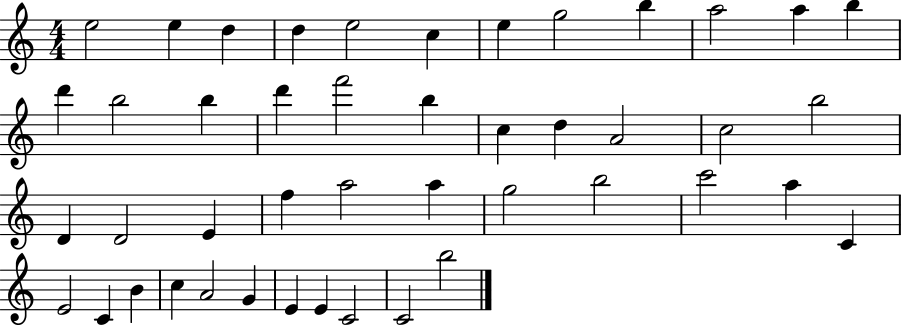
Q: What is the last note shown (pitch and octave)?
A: B5